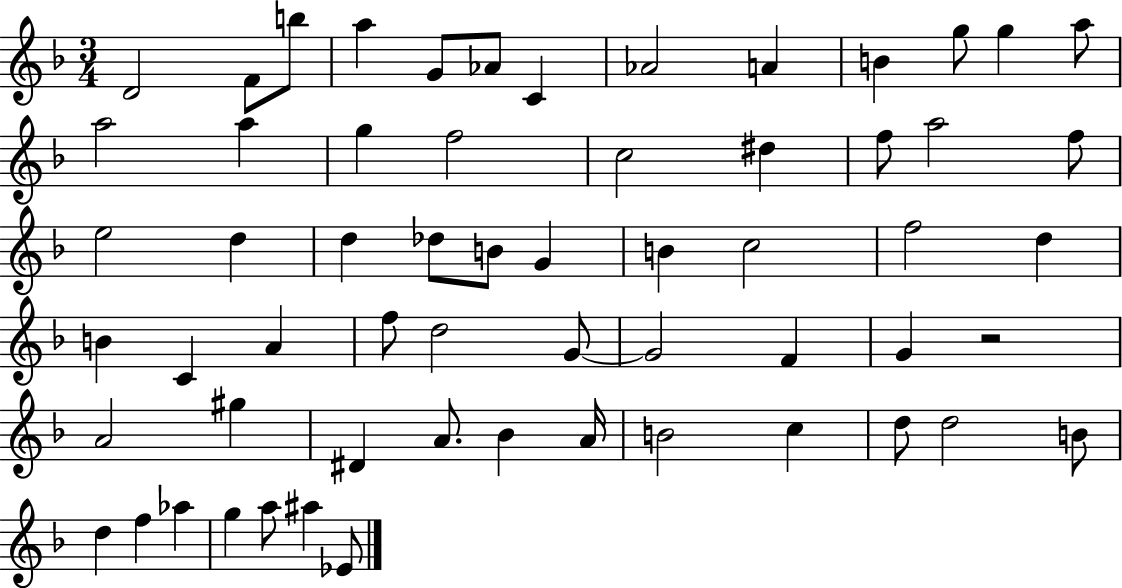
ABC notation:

X:1
T:
M:3/4
L:1/8
K:F
D4 F =b | a2 G _A C2 | _A4 =A2 | =B2 g g2 a |
a4 a2 | g2 f4 | c4 ^d2 | f a4 f |
e4 d2 | d2 _d =B G2 | =B2 c4 | f4 d2 |
=B2 C2 A2 | f d4 G- | G4 F2 | G2 z4 |
A4 ^g2 | ^D2 A3/2 B2 A/2 | =B4 c2 | d d4 =B |
d2 f2 _a2 | g2 a ^a2 _E |]